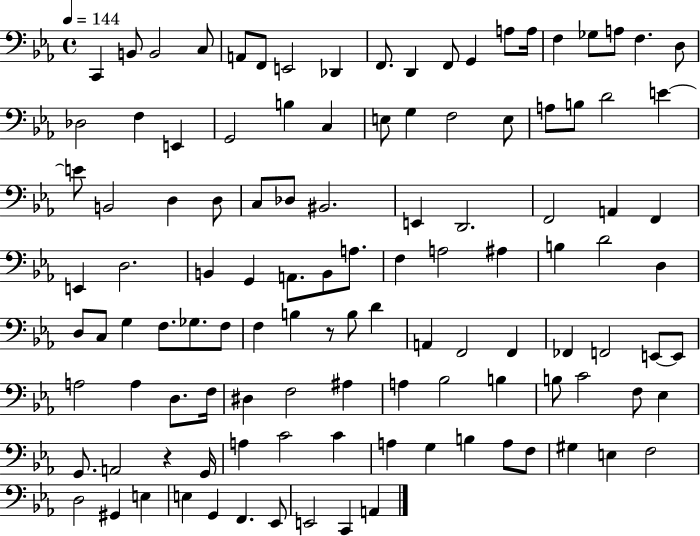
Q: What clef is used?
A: bass